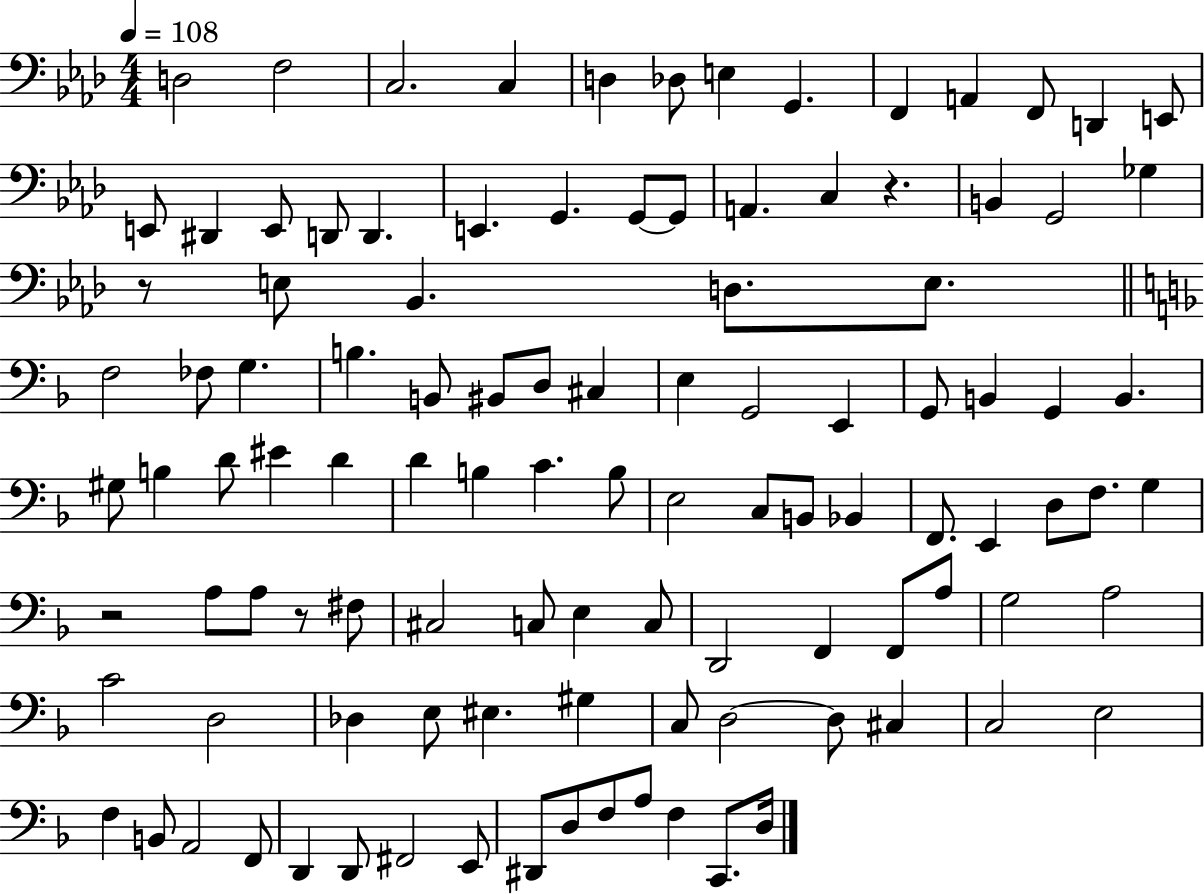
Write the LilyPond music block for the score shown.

{
  \clef bass
  \numericTimeSignature
  \time 4/4
  \key aes \major
  \tempo 4 = 108
  d2 f2 | c2. c4 | d4 des8 e4 g,4. | f,4 a,4 f,8 d,4 e,8 | \break e,8 dis,4 e,8 d,8 d,4. | e,4. g,4. g,8~ g,8 | a,4. c4 r4. | b,4 g,2 ges4 | \break r8 e8 bes,4. d8. e8. | \bar "||" \break \key f \major f2 fes8 g4. | b4. b,8 bis,8 d8 cis4 | e4 g,2 e,4 | g,8 b,4 g,4 b,4. | \break gis8 b4 d'8 eis'4 d'4 | d'4 b4 c'4. b8 | e2 c8 b,8 bes,4 | f,8. e,4 d8 f8. g4 | \break r2 a8 a8 r8 fis8 | cis2 c8 e4 c8 | d,2 f,4 f,8 a8 | g2 a2 | \break c'2 d2 | des4 e8 eis4. gis4 | c8 d2~ d8 cis4 | c2 e2 | \break f4 b,8 a,2 f,8 | d,4 d,8 fis,2 e,8 | dis,8 d8 f8 a8 f4 c,8. d16 | \bar "|."
}